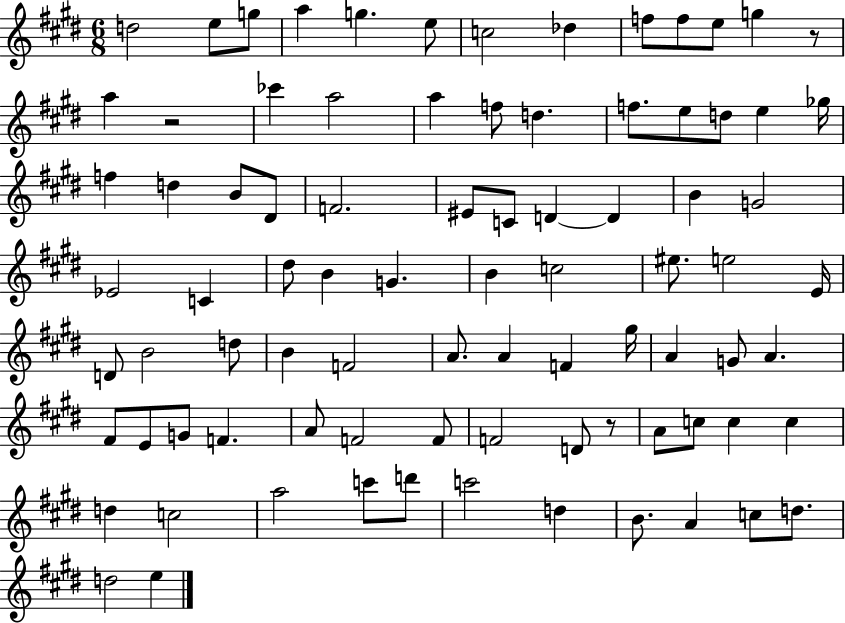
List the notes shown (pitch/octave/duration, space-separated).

D5/h E5/e G5/e A5/q G5/q. E5/e C5/h Db5/q F5/e F5/e E5/e G5/q R/e A5/q R/h Cb6/q A5/h A5/q F5/e D5/q. F5/e. E5/e D5/e E5/q Gb5/s F5/q D5/q B4/e D#4/e F4/h. E#4/e C4/e D4/q D4/q B4/q G4/h Eb4/h C4/q D#5/e B4/q G4/q. B4/q C5/h E#5/e. E5/h E4/s D4/e B4/h D5/e B4/q F4/h A4/e. A4/q F4/q G#5/s A4/q G4/e A4/q. F#4/e E4/e G4/e F4/q. A4/e F4/h F4/e F4/h D4/e R/e A4/e C5/e C5/q C5/q D5/q C5/h A5/h C6/e D6/e C6/h D5/q B4/e. A4/q C5/e D5/e. D5/h E5/q